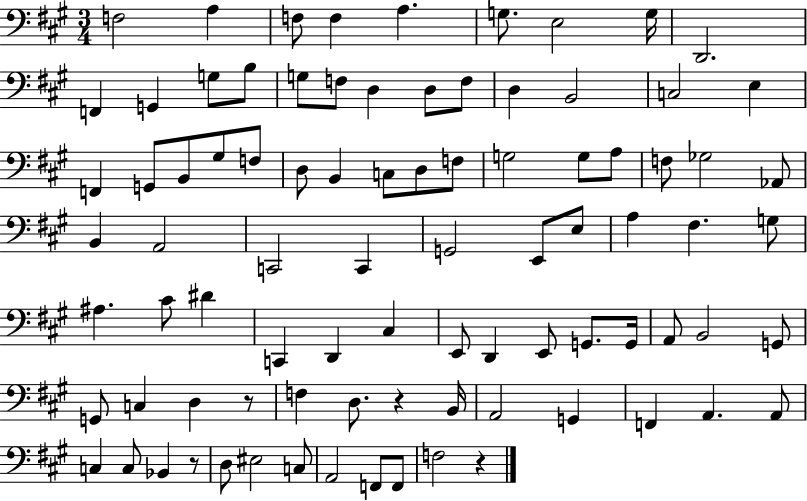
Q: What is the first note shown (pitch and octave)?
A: F3